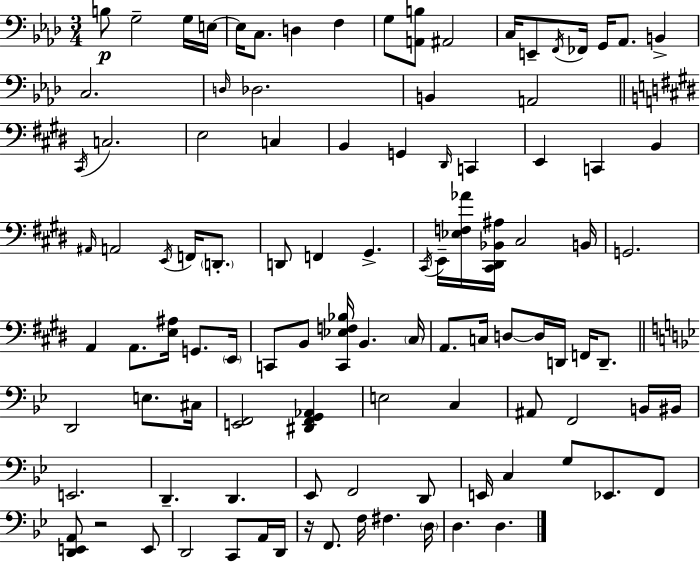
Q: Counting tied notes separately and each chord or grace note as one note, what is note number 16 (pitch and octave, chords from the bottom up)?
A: G2